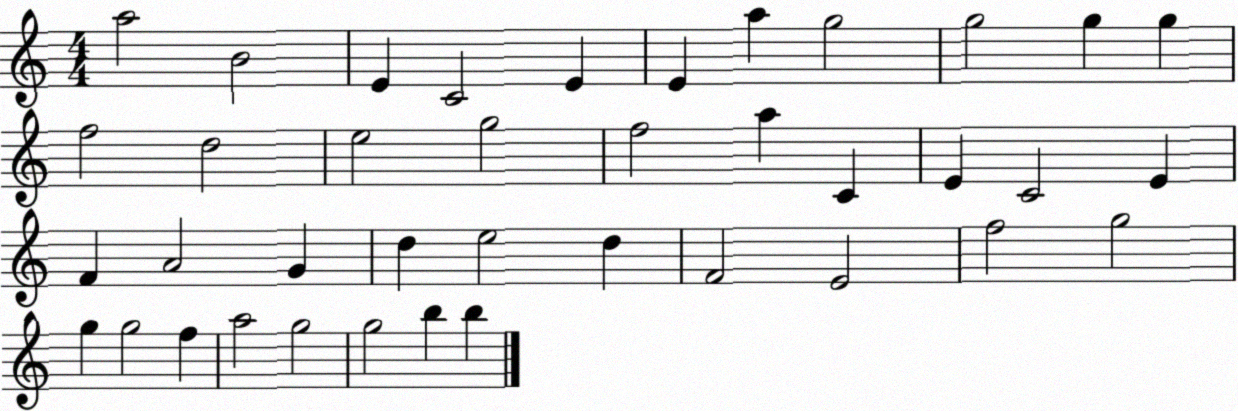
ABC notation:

X:1
T:
M:4/4
L:1/8
K:C
a4 B4 | E2 C4 E2 | E2 a2 g4 | g4 g2 g2 |
f4 d4 | e4 g4 | f4 a2 C2 | E2 C4 E2 |
F2 A4 G2 | d2 e4 d2 | F4 E4 | f4 g4 |
g2 g4 f2 | a4 g4 | g4 b2 b2 |]